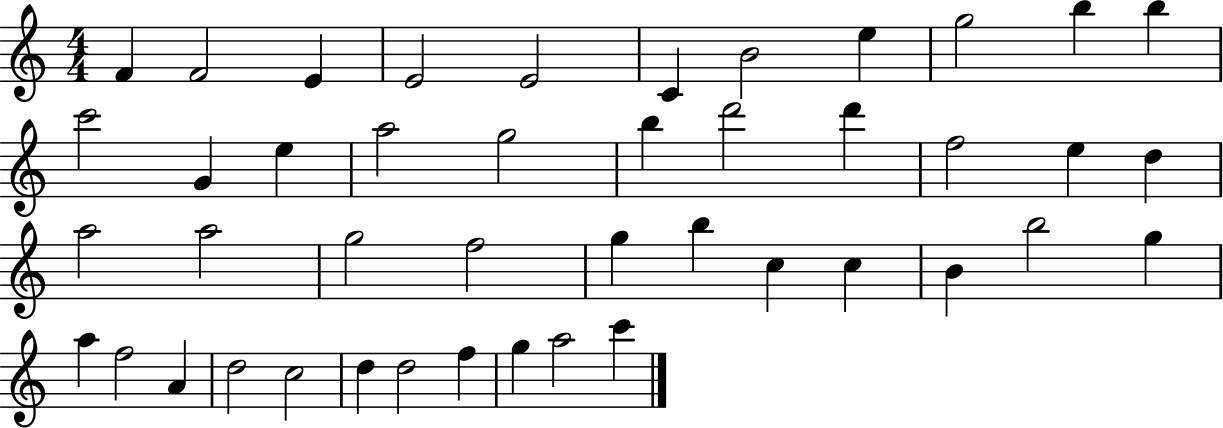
{
  \clef treble
  \numericTimeSignature
  \time 4/4
  \key c \major
  f'4 f'2 e'4 | e'2 e'2 | c'4 b'2 e''4 | g''2 b''4 b''4 | \break c'''2 g'4 e''4 | a''2 g''2 | b''4 d'''2 d'''4 | f''2 e''4 d''4 | \break a''2 a''2 | g''2 f''2 | g''4 b''4 c''4 c''4 | b'4 b''2 g''4 | \break a''4 f''2 a'4 | d''2 c''2 | d''4 d''2 f''4 | g''4 a''2 c'''4 | \break \bar "|."
}